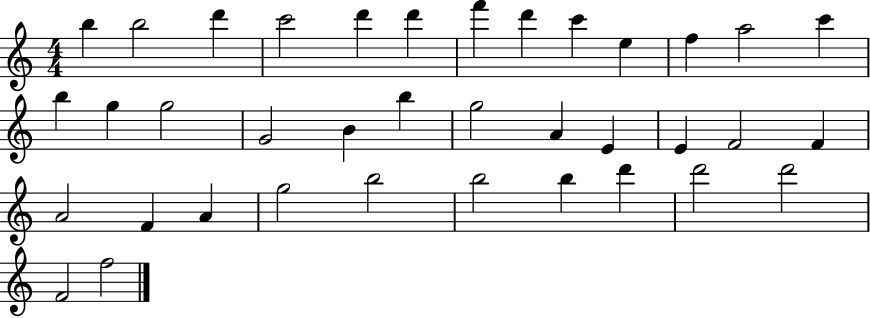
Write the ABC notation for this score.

X:1
T:
M:4/4
L:1/8
K:C
b2 b4 d'2 | c'4 d'2 d'2 | f'2 d'2 c'2 e2 | f2 a4 c'2 |
b2 g2 g4 | G4 B2 b2 | g4 A2 E2 | E2 F4 F2 |
A4 F2 A2 | g4 b4 | b4 b2 d'2 | d'4 d'4 |
F4 f4 |]